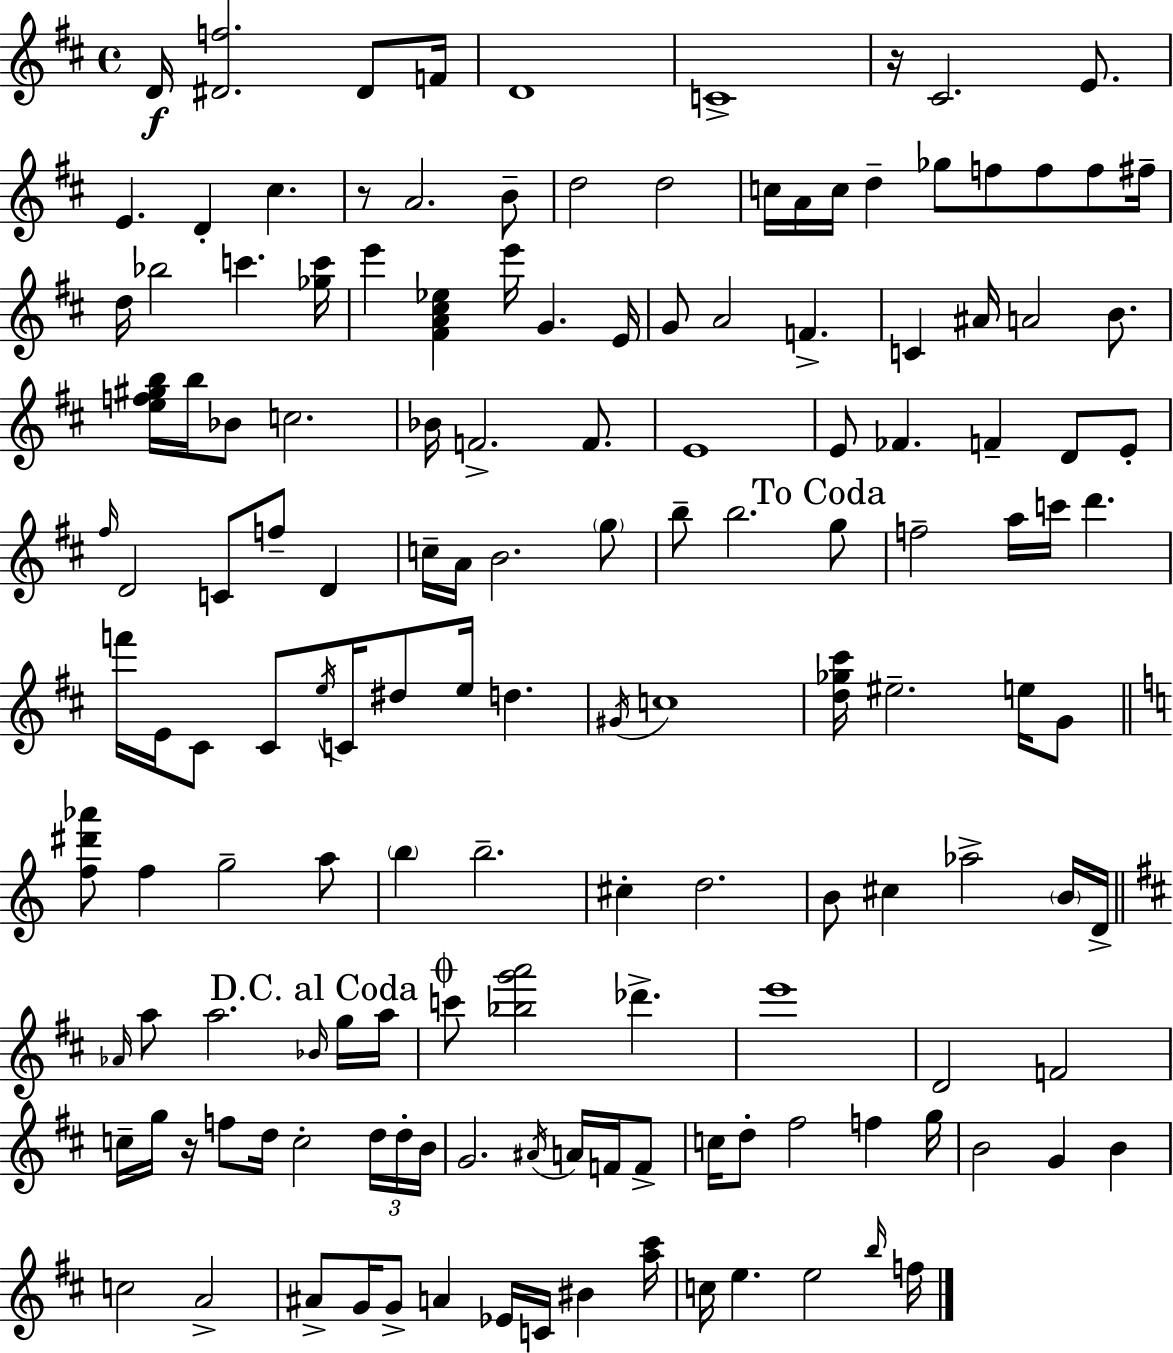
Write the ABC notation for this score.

X:1
T:
M:C
L:1/8
K:D
!f!D/2 [^D=f]6 ^D =F/2 | D8 | !accent!=C8 | z/2 C6 E3/2 |
E3 .D2 c3 | z A6 !tenuto!B | d4 d4 | =c/2 A/2 =c/2 !tenuto!d2 _g =f =f =f !tenuto!^f/2 |
d/2 _b4 =c'3 [_g=c']/2 | e'2 [FAc_e]2 =e'/2 G3 =E/2 | G A4 !accent!=F3 | =C2 ^A/2 =A4 B3/2 |
[e=f^gb]/2 b/2 _B =c6 | _B/2 !accent!=F6 =F3/2 | E8 | E _F3 !tenuto!=F2 D .E |
{f/2} D4 =C !tenuto!=f D2 | !tenuto!=c/2 A/2 B6 g | !tenuto!b b6 g "^To Coda"| !tenuto!=f4 a/2 =c'/2 d'3 |
=f'/2 E/2 C C {/e/2} =C/2 ^d e/2 =d3 | {/^G/2} =c8 | [d_gc']/2 !tenuto!^e6 =e/2 =G ||
K:C
[f^d'_a'] f2 !tenuto!g4 =a | b2 !tenuto!b6 | .^c2 d6 | B ^c2 !accent!_a4 B/2 !accent!D/2 ||
K:D
{_A/2} =a =a6 {_B/2} g/2 =a/2 "^D.C. al Coda"| !coda!=c' [_bg'a']4 !accent!_d'3 | e'8 | D4 =F4 |
!tenuto!=c/2 g/2 z/2 =f d/2 .=c4 (3d/2 .d/2 B/2 | G6 {/^A/2} =A/2 =F/2 !accent!=F | =c/2 .d f4 =f2 g/2 | B4 G2 B2 |
=c4 !accent!A4 | !accent!^A G/2 !accent!G =A2 _E/2 =C/2 ^B2 [=a^c']/2 | =c/2 e3 e4 {b/2} =f/2 |]